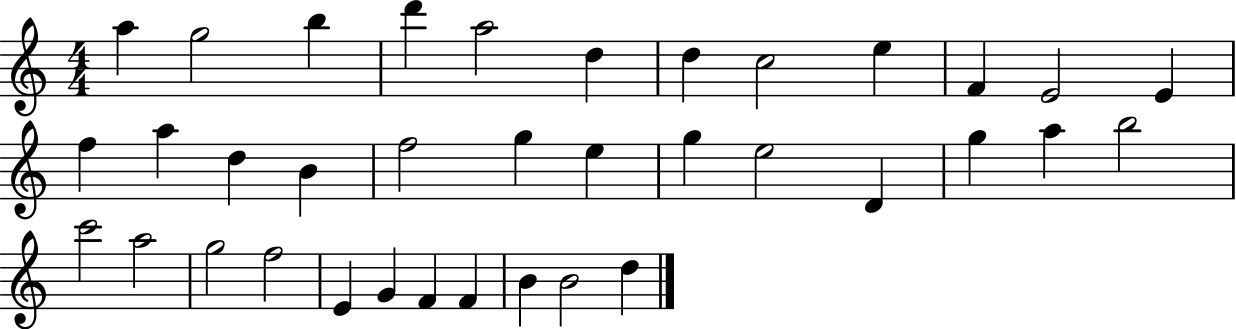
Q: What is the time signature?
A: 4/4